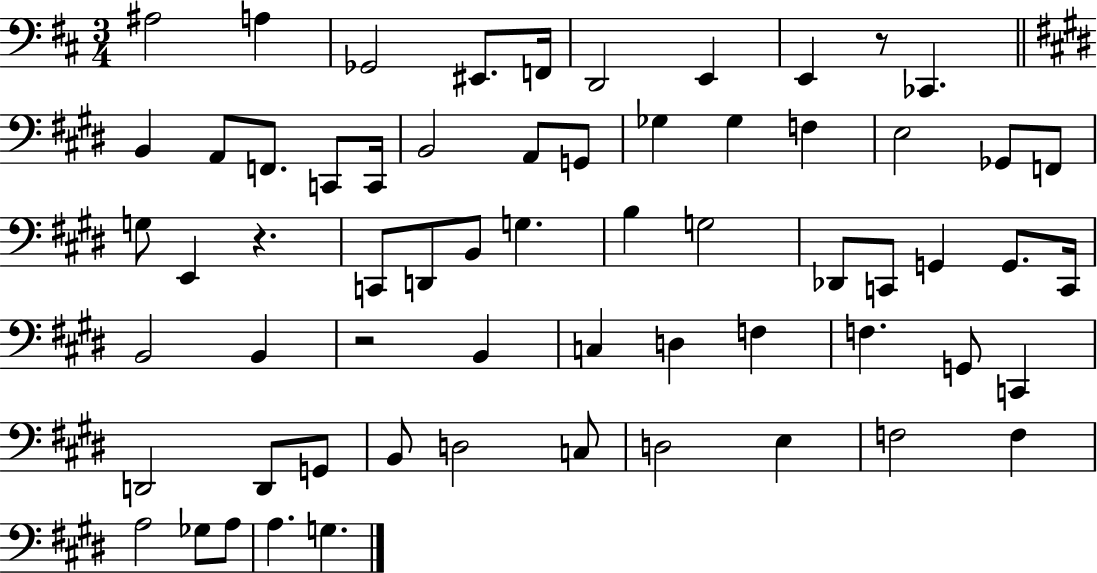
A#3/h A3/q Gb2/h E#2/e. F2/s D2/h E2/q E2/q R/e Cb2/q. B2/q A2/e F2/e. C2/e C2/s B2/h A2/e G2/e Gb3/q Gb3/q F3/q E3/h Gb2/e F2/e G3/e E2/q R/q. C2/e D2/e B2/e G3/q. B3/q G3/h Db2/e C2/e G2/q G2/e. C2/s B2/h B2/q R/h B2/q C3/q D3/q F3/q F3/q. G2/e C2/q D2/h D2/e G2/e B2/e D3/h C3/e D3/h E3/q F3/h F3/q A3/h Gb3/e A3/e A3/q. G3/q.